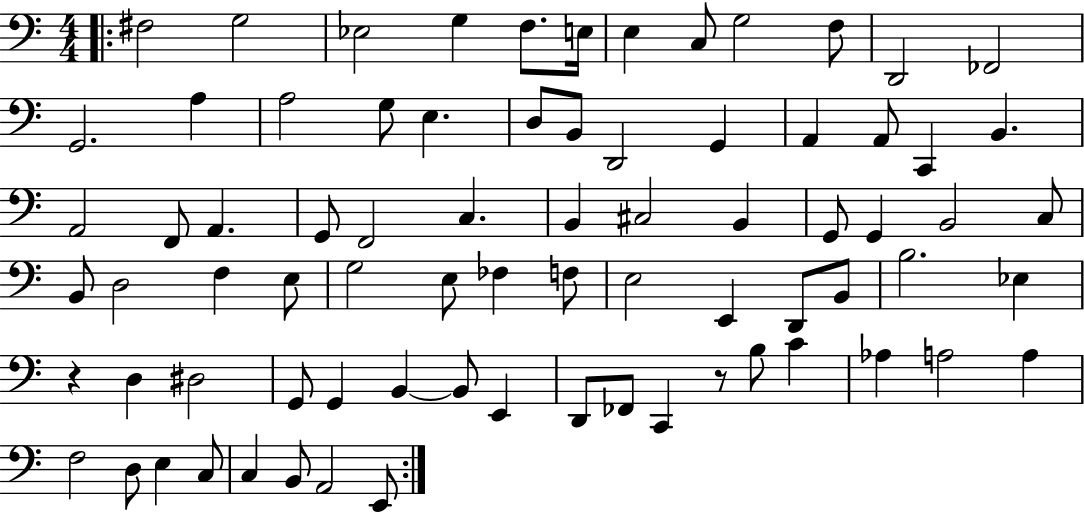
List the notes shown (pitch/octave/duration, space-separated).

F#3/h G3/h Eb3/h G3/q F3/e. E3/s E3/q C3/e G3/h F3/e D2/h Fb2/h G2/h. A3/q A3/h G3/e E3/q. D3/e B2/e D2/h G2/q A2/q A2/e C2/q B2/q. A2/h F2/e A2/q. G2/e F2/h C3/q. B2/q C#3/h B2/q G2/e G2/q B2/h C3/e B2/e D3/h F3/q E3/e G3/h E3/e Fb3/q F3/e E3/h E2/q D2/e B2/e B3/h. Eb3/q R/q D3/q D#3/h G2/e G2/q B2/q B2/e E2/q D2/e Fb2/e C2/q R/e B3/e C4/q Ab3/q A3/h A3/q F3/h D3/e E3/q C3/e C3/q B2/e A2/h E2/e